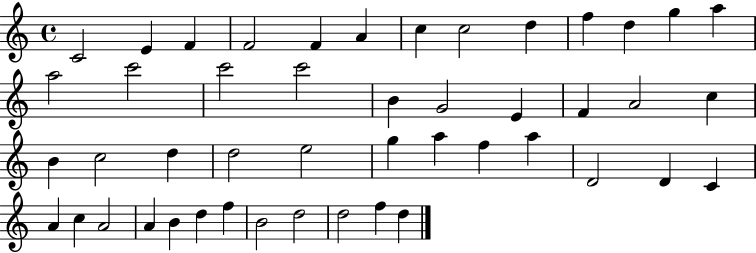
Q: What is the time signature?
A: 4/4